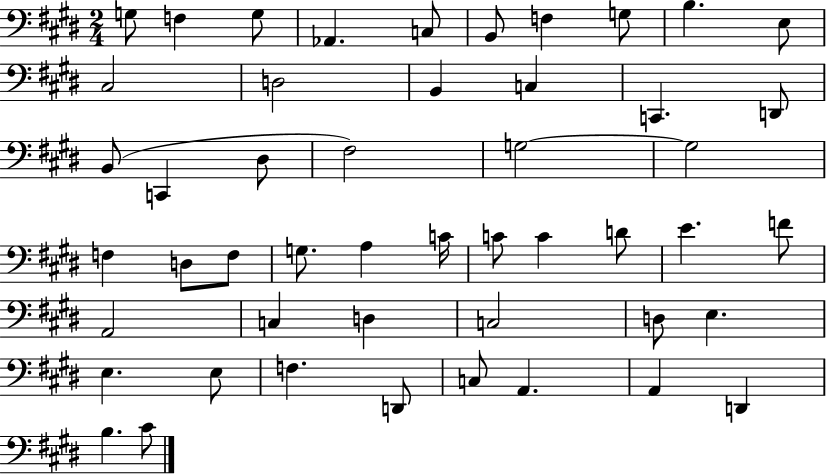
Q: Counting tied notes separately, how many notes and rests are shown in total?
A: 49